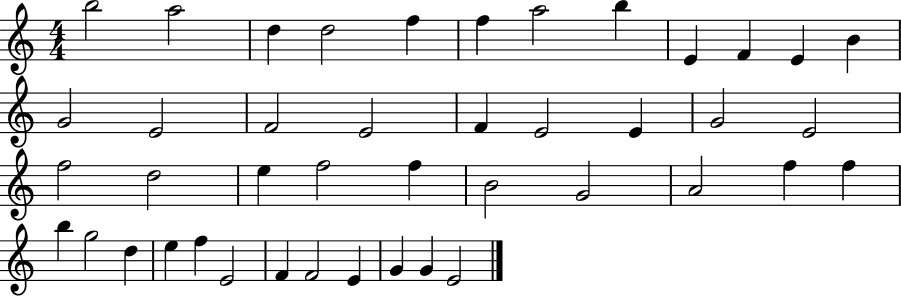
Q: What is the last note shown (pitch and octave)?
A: E4